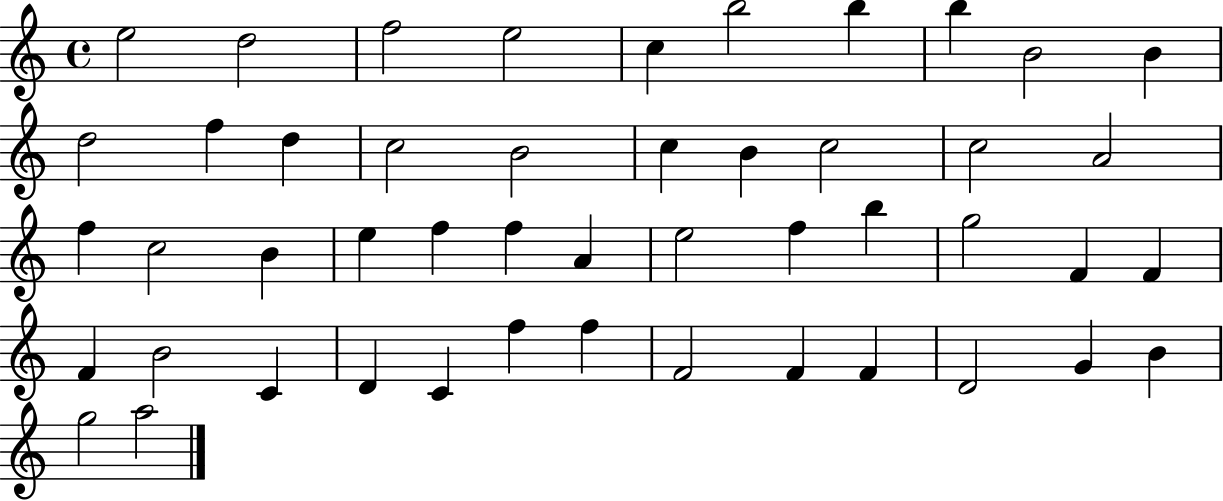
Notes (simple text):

E5/h D5/h F5/h E5/h C5/q B5/h B5/q B5/q B4/h B4/q D5/h F5/q D5/q C5/h B4/h C5/q B4/q C5/h C5/h A4/h F5/q C5/h B4/q E5/q F5/q F5/q A4/q E5/h F5/q B5/q G5/h F4/q F4/q F4/q B4/h C4/q D4/q C4/q F5/q F5/q F4/h F4/q F4/q D4/h G4/q B4/q G5/h A5/h